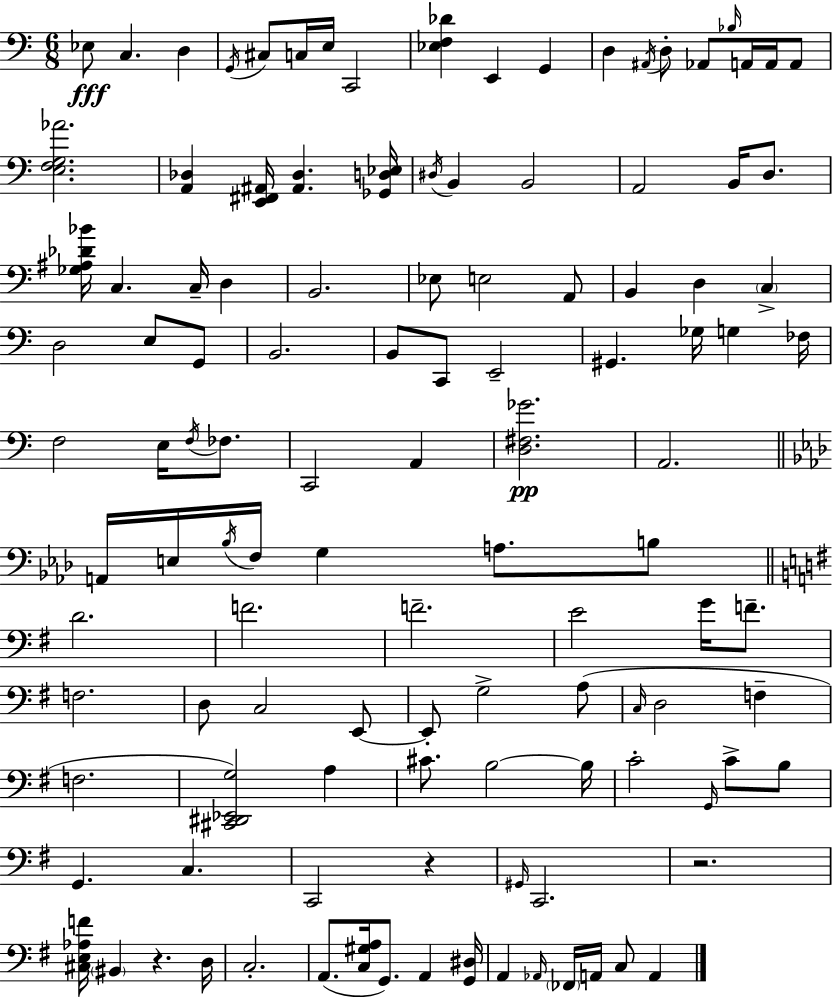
Eb3/e C3/q. D3/q {G2/s} C#3/e C3/s E3/s C2/h [Eb3,F3,Db4]/q E2/q G2/q D3/q {A#2/s} D3/e Ab2/e {Bb3/s} A2/s A2/s A2/e [E3,F3,G3,Ab4]/h. [A2,Db3]/q [E2,F#2,A#2]/s [A#2,Db3]/q. [Gb2,D3,Eb3]/s {D#3/s} B2/q B2/h A2/h B2/s D3/e. [Gb3,A#3,Db4,Bb4]/s C3/q. C3/s D3/q B2/h. Eb3/e E3/h A2/e B2/q D3/q C3/q D3/h E3/e G2/e B2/h. B2/e C2/e E2/h G#2/q. Gb3/s G3/q Fb3/s F3/h E3/s {F3/s} Fb3/e. C2/h A2/q [D3,F#3,Gb4]/h. A2/h. A2/s E3/s {Bb3/s} F3/s G3/q A3/e. B3/e D4/h. F4/h. F4/h. E4/h G4/s F4/e. F3/h. D3/e C3/h E2/e E2/e G3/h A3/e {C3/s} D3/h F3/q F3/h. [C#2,D#2,Eb2,G3]/h A3/q C#4/e. B3/h B3/s C4/h {G2/s} C4/e B3/e G2/q. C3/q. C2/h R/q {G#2/s} C2/h. R/h. [C#3,E3,Ab3,F4]/s B#2/q R/q. D3/s C3/h. A2/e. [C3,G#3,A3]/s G2/e. A2/q [G2,D#3]/s A2/q {Ab2/s} Fb2/s A2/s C3/e A2/q